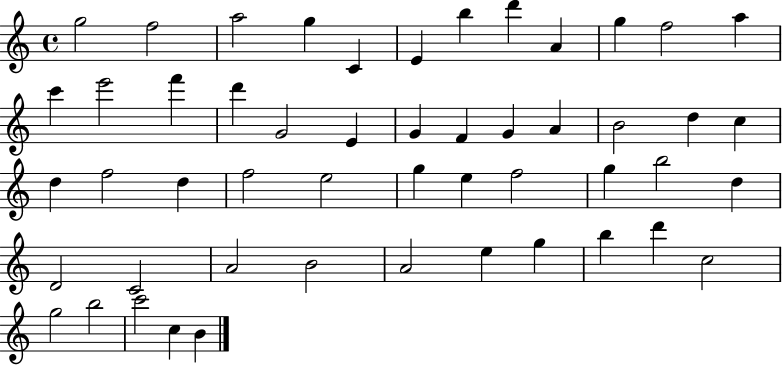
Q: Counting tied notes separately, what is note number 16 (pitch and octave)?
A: D6